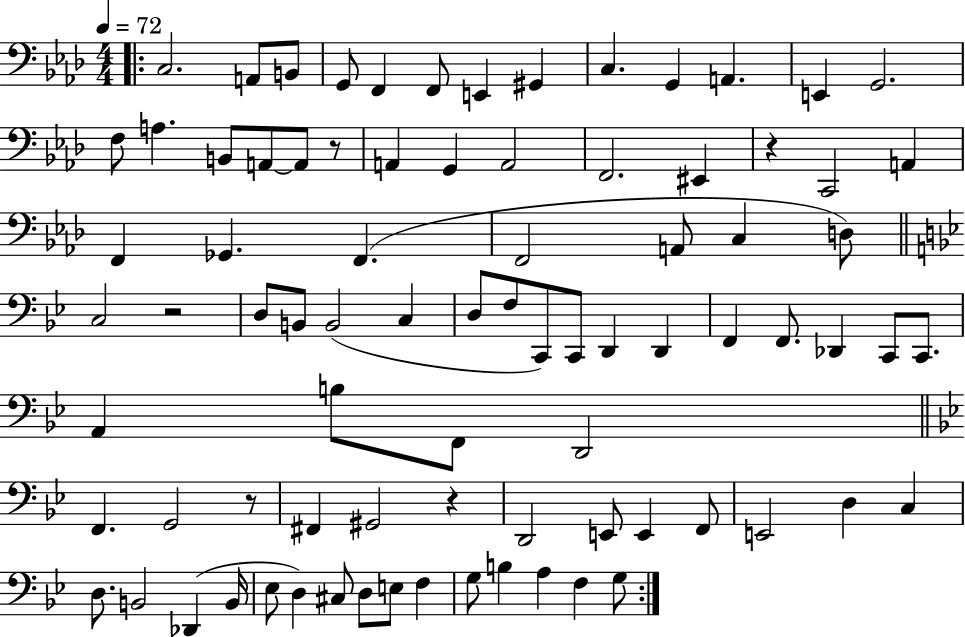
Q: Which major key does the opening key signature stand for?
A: Ab major